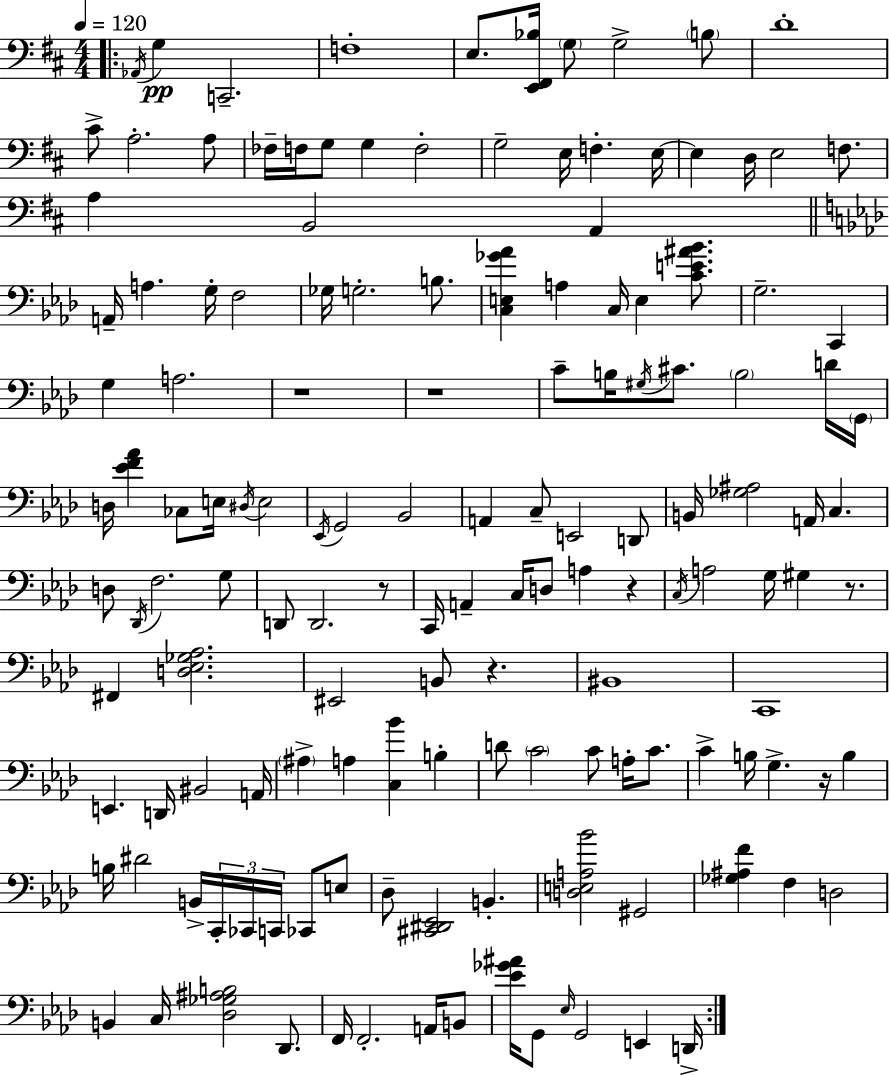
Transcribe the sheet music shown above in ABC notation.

X:1
T:
M:4/4
L:1/8
Q:1/4=120
K:D clef=bass
|: {/_A,,/2} !pp!G,2 !tenuto!=C,,6 | .=F,8 | E,3/2 [E,,F,,_B,]/2 G, !accent!G,4 =B, | .D8 |
!accent!C .A,6 A, | !tenuto!_F,/2 =F,/2 G, G,2 .=F,4 | !tenuto!G,4 E,/2 .=F,3 E,/2- | E,2 D,/2 E,4 =F,3/2 |
A,2 B,,4 A,,2 ||
K:Ab clef=bass
!tenuto!=A,,/2 =A,3 .G,/2 F,4 | _G,/2 .=G,6 =B,3/2 | [C,=E,_GA]2 =A,2 C,/2 =E,2 [C=E^AB]3/2 | !tenuto!G,6 C,,2 |
G,2 =A,6 | z8 | z8 | !tenuto!C =B,/2 {/^G,/2} ^C3/2 =B,4 =D/2 =G,,/2 |
=D,/2 [EFA]2 _C, =E,/2 {/^D,/2} =E,4 | {/E,,/2} G,,4 B,,4 | =A,,2 !tenuto!C, =E,,4 =D,, | =B,,/2 [_G,^A,]4 =A,,/2 C,3 |
=D, {/_D,,/2} F,6 G, | =D,, =D,,6 z | C,,/2 !tenuto!=A,,2 C,/2 =D, =A,2 z2 | {/C,/2} =A,4 G,/2 ^G,2 z3/2 |
^F,,2 [=D,E,_G,A,]6 | ^E,,4 =B,, z3 | ^B,,8 | C,,8 |
=E,,3 =D,,/2 ^B,,4 =A,,/2 | !accent!^A,2 =A,2 [C,B]2 .=B,2 | =D C4 C .=A,/2 C3/2 | !accent!C2 =B,/2 !accent!G,3 z/2 =B,2 |
=B,/2 ^D4 !accent!=B,,/2 (3.C,,/2 _C,,/2 =C,,/2 _C,, =E, | !tenuto!D, [^C,,^D,,E,,]4 .=B,,3 | [=D,=E,=A,B]4 ^G,,4 | [_G,^A,F]2 F,2 =D,4 |
=B,,2 C,/2 [D,_G,^A,=B,]4 D,,3/2 | F,,/2 .F,,6 =A,,/2 =B,, | [E_G^A]/2 =G,, {E,/2} =G,,4 =E,,2 !accent!=D,,/2 :|